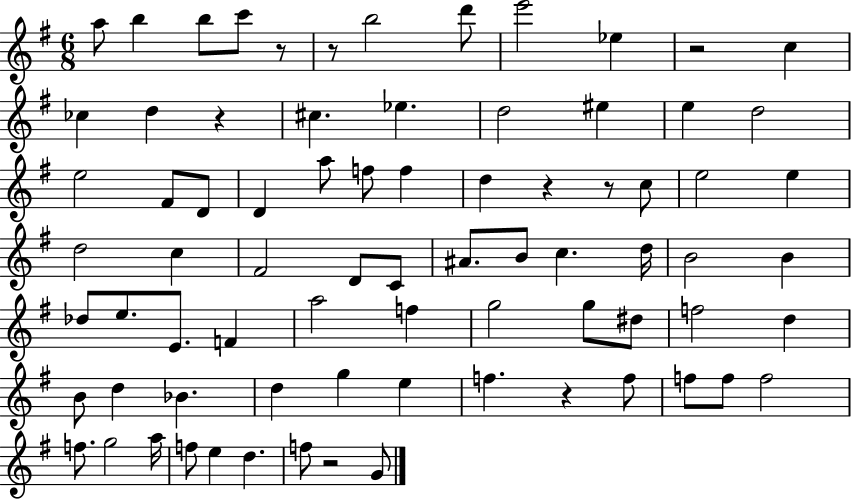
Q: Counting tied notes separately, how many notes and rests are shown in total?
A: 77